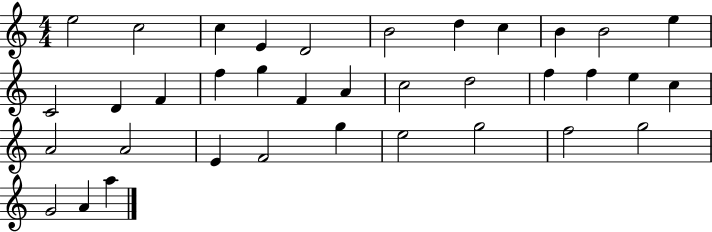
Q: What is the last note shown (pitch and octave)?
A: A5